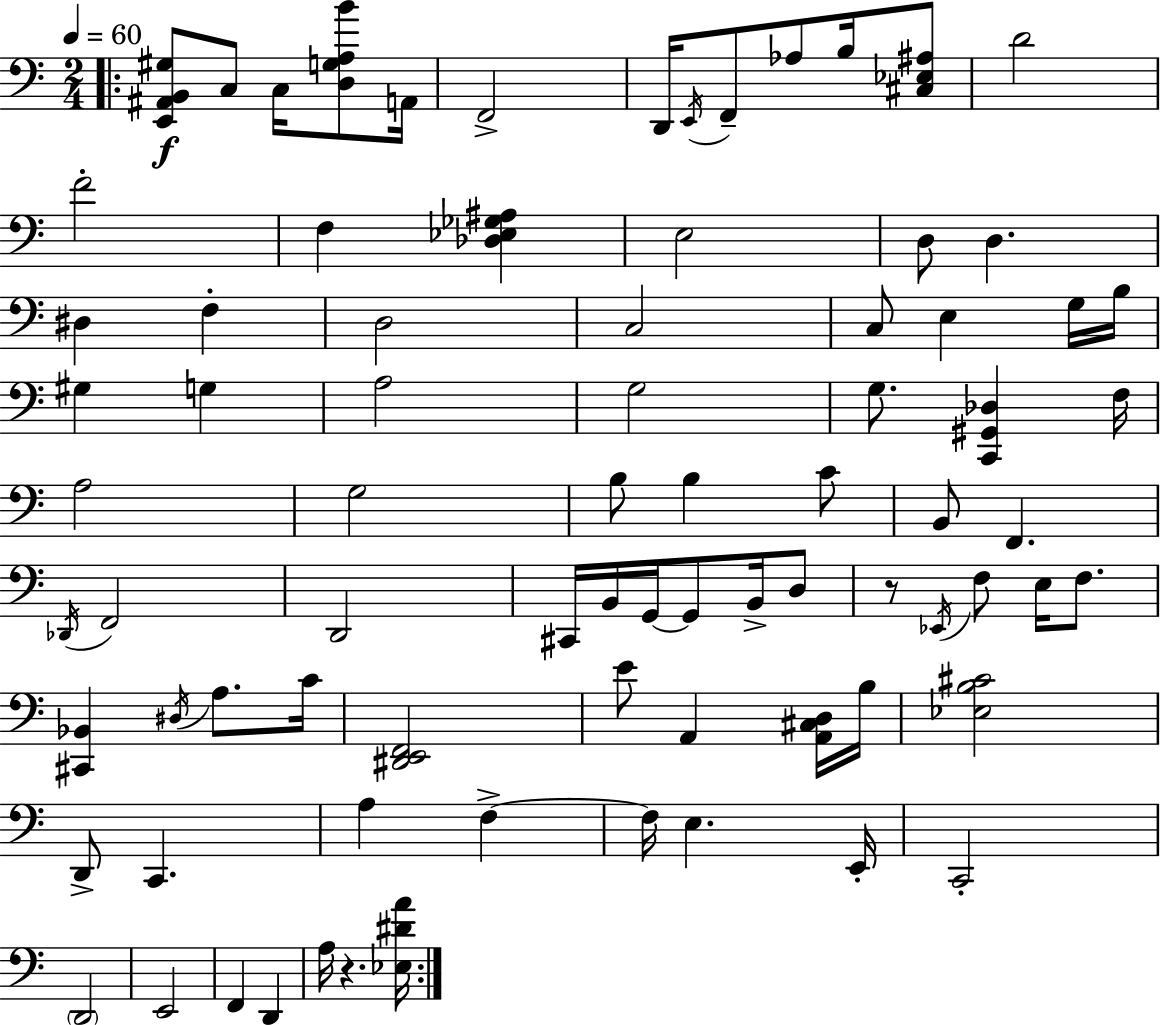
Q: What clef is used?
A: bass